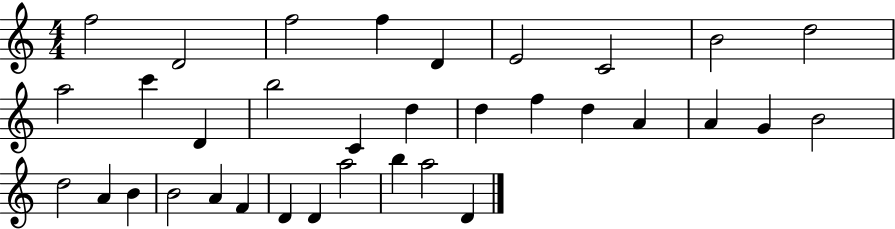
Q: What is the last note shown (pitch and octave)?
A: D4